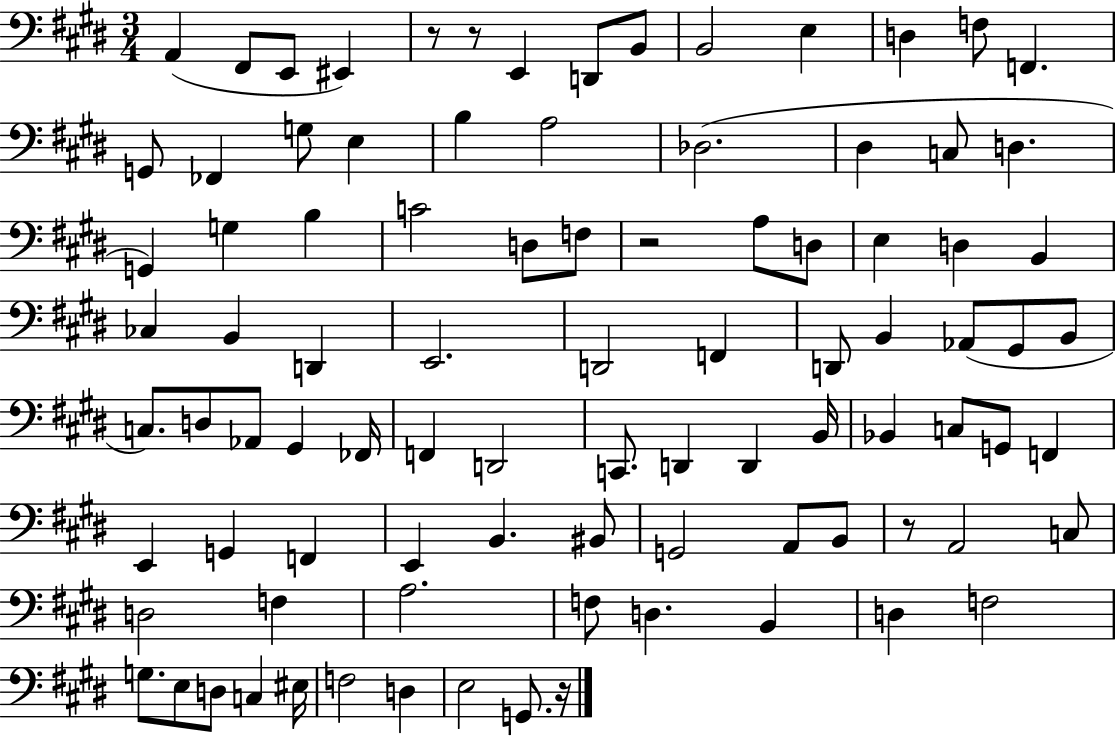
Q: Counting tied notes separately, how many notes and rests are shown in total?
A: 92